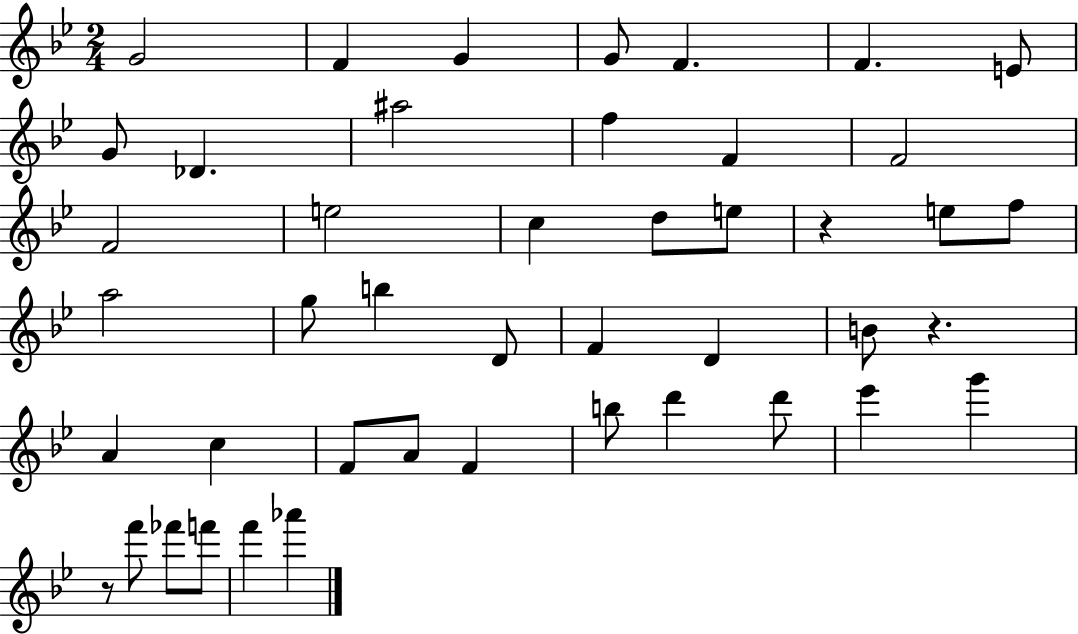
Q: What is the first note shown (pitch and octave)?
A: G4